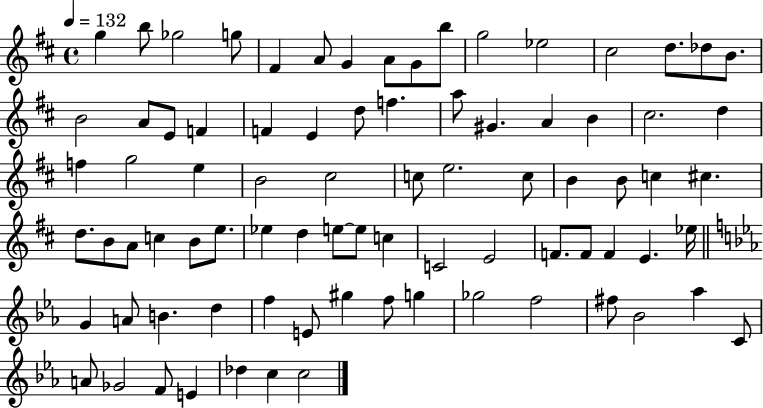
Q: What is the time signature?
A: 4/4